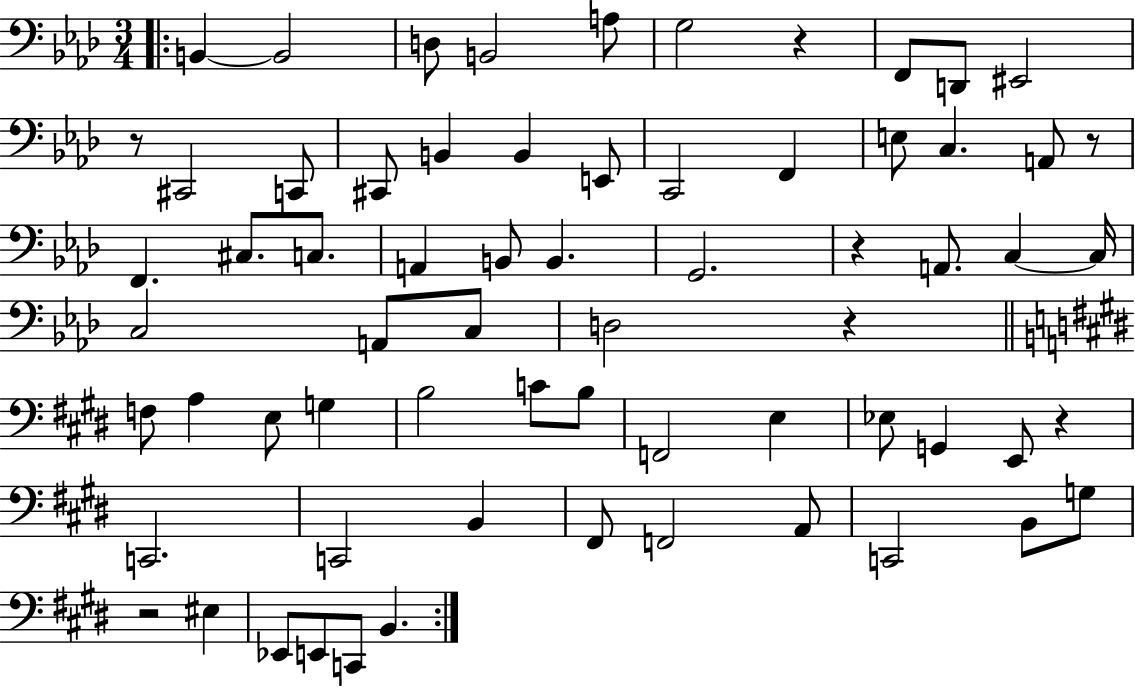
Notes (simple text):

B2/q B2/h D3/e B2/h A3/e G3/h R/q F2/e D2/e E#2/h R/e C#2/h C2/e C#2/e B2/q B2/q E2/e C2/h F2/q E3/e C3/q. A2/e R/e F2/q. C#3/e. C3/e. A2/q B2/e B2/q. G2/h. R/q A2/e. C3/q C3/s C3/h A2/e C3/e D3/h R/q F3/e A3/q E3/e G3/q B3/h C4/e B3/e F2/h E3/q Eb3/e G2/q E2/e R/q C2/h. C2/h B2/q F#2/e F2/h A2/e C2/h B2/e G3/e R/h E#3/q Eb2/e E2/e C2/e B2/q.